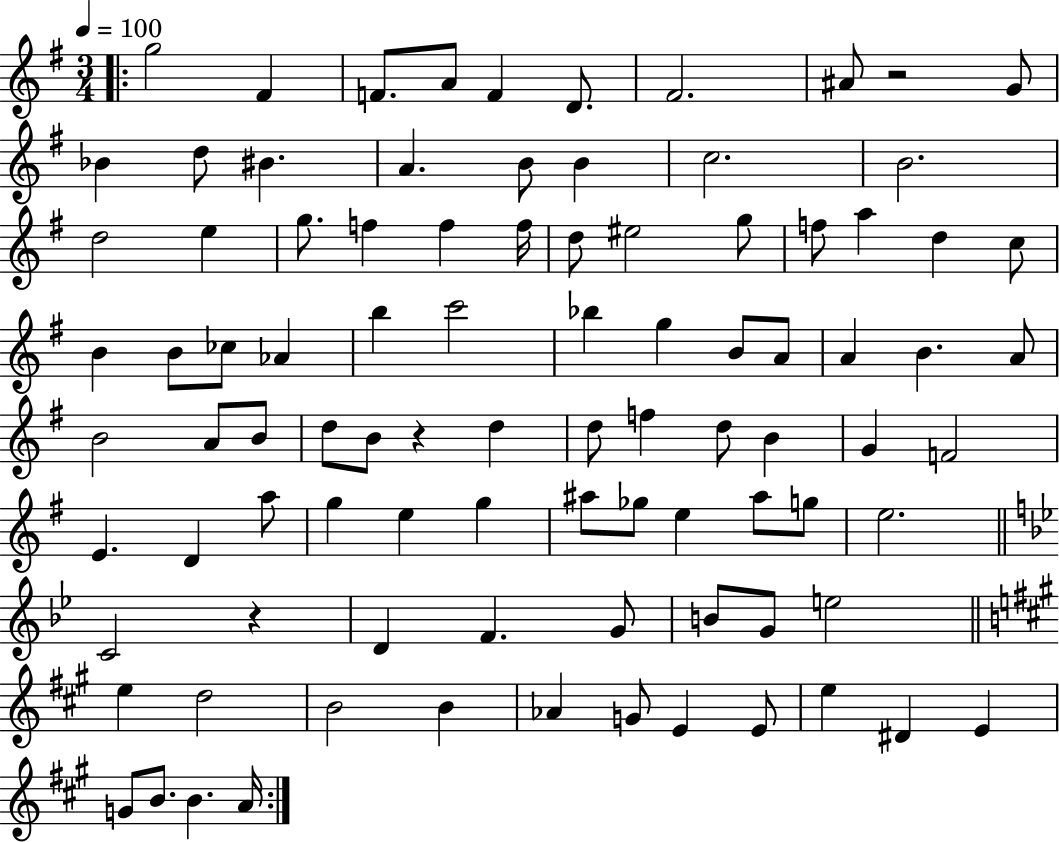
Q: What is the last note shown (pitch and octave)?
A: A4